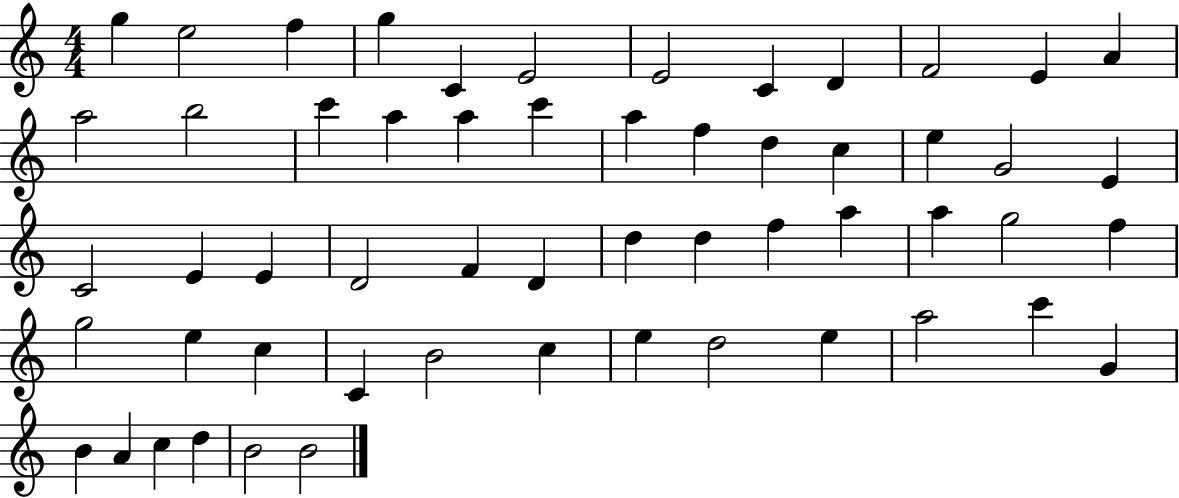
{
  \clef treble
  \numericTimeSignature
  \time 4/4
  \key c \major
  g''4 e''2 f''4 | g''4 c'4 e'2 | e'2 c'4 d'4 | f'2 e'4 a'4 | \break a''2 b''2 | c'''4 a''4 a''4 c'''4 | a''4 f''4 d''4 c''4 | e''4 g'2 e'4 | \break c'2 e'4 e'4 | d'2 f'4 d'4 | d''4 d''4 f''4 a''4 | a''4 g''2 f''4 | \break g''2 e''4 c''4 | c'4 b'2 c''4 | e''4 d''2 e''4 | a''2 c'''4 g'4 | \break b'4 a'4 c''4 d''4 | b'2 b'2 | \bar "|."
}